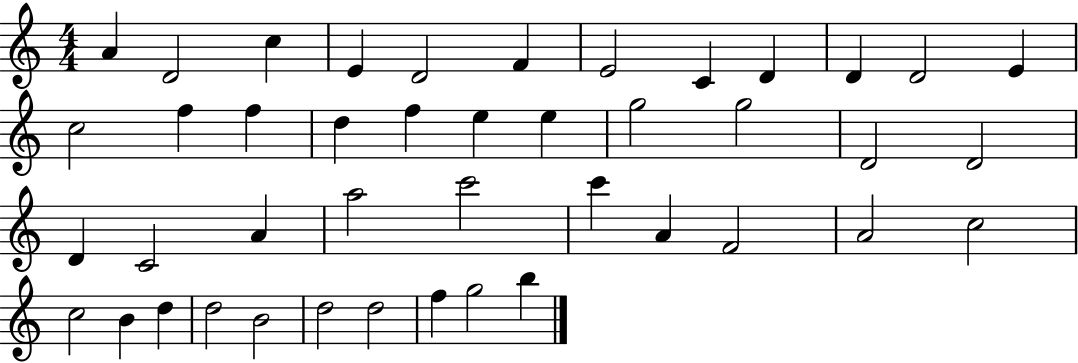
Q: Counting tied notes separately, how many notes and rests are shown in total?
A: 43